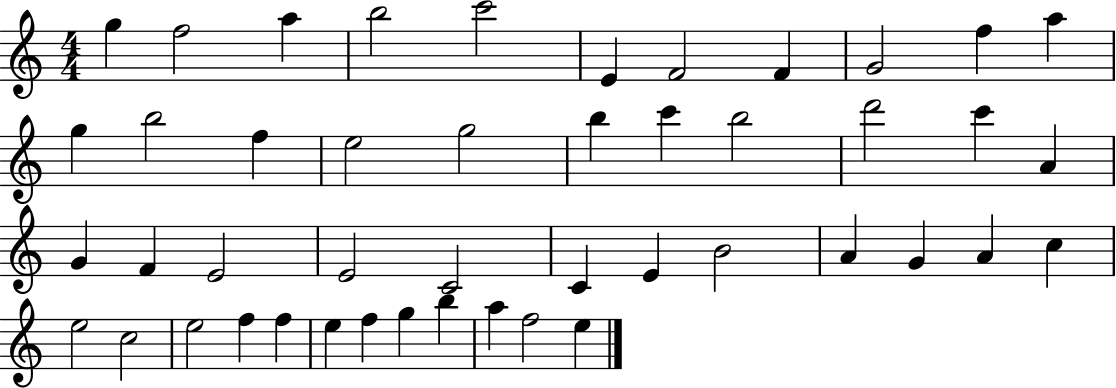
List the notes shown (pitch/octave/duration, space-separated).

G5/q F5/h A5/q B5/h C6/h E4/q F4/h F4/q G4/h F5/q A5/q G5/q B5/h F5/q E5/h G5/h B5/q C6/q B5/h D6/h C6/q A4/q G4/q F4/q E4/h E4/h C4/h C4/q E4/q B4/h A4/q G4/q A4/q C5/q E5/h C5/h E5/h F5/q F5/q E5/q F5/q G5/q B5/q A5/q F5/h E5/q